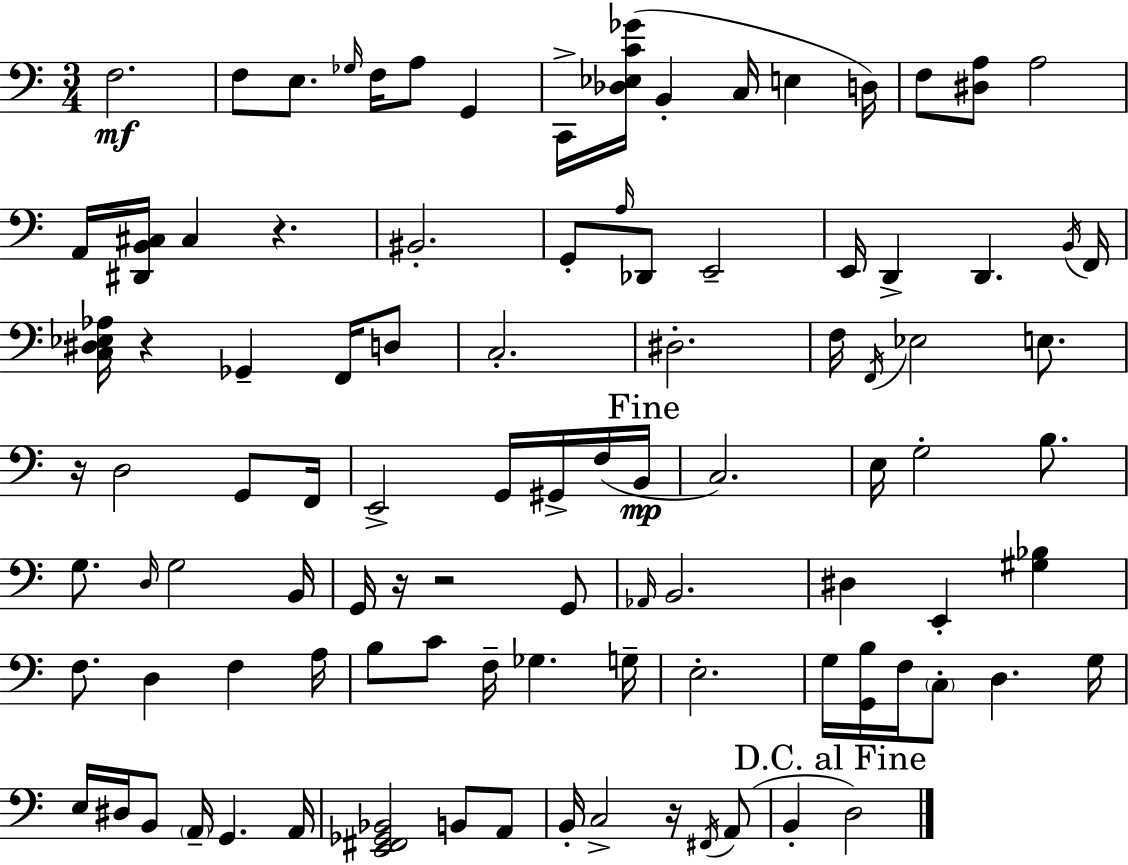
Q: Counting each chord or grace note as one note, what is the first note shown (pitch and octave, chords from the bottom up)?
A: F3